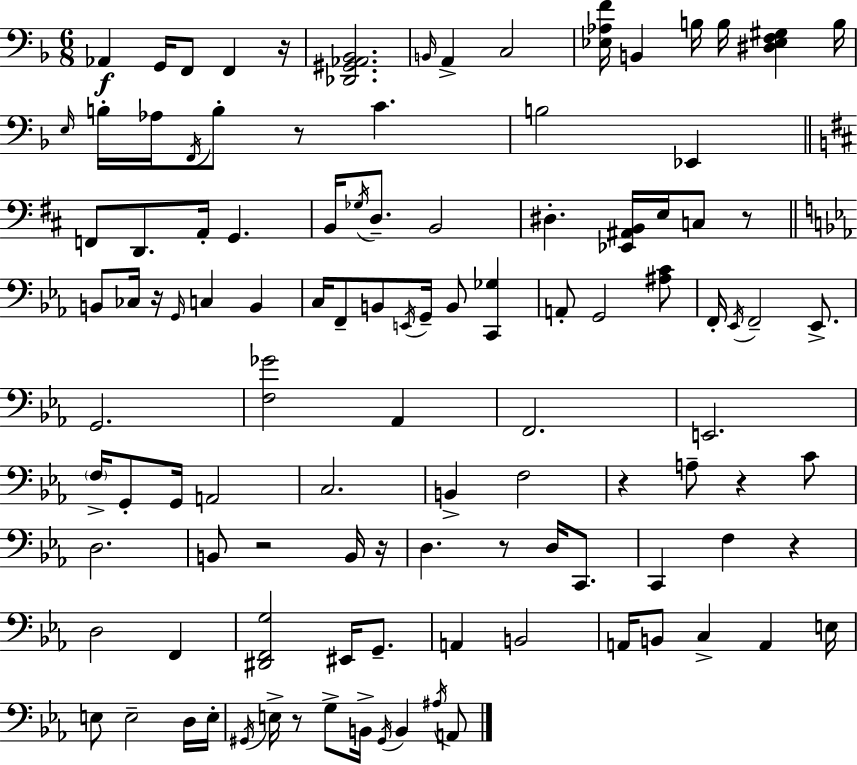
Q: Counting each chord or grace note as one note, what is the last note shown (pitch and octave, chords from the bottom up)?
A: A2